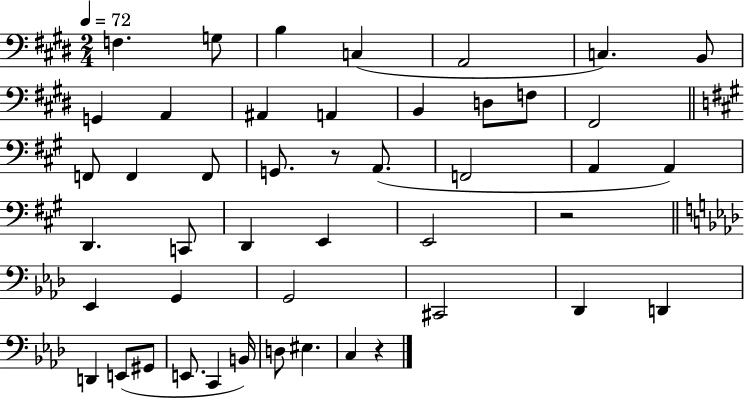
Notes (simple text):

F3/q. G3/e B3/q C3/q A2/h C3/q. B2/e G2/q A2/q A#2/q A2/q B2/q D3/e F3/e F#2/h F2/e F2/q F2/e G2/e. R/e A2/e. F2/h A2/q A2/q D2/q. C2/e D2/q E2/q E2/h R/h Eb2/q G2/q G2/h C#2/h Db2/q D2/q D2/q E2/e G#2/e E2/e. C2/q B2/s D3/e E#3/q. C3/q R/q